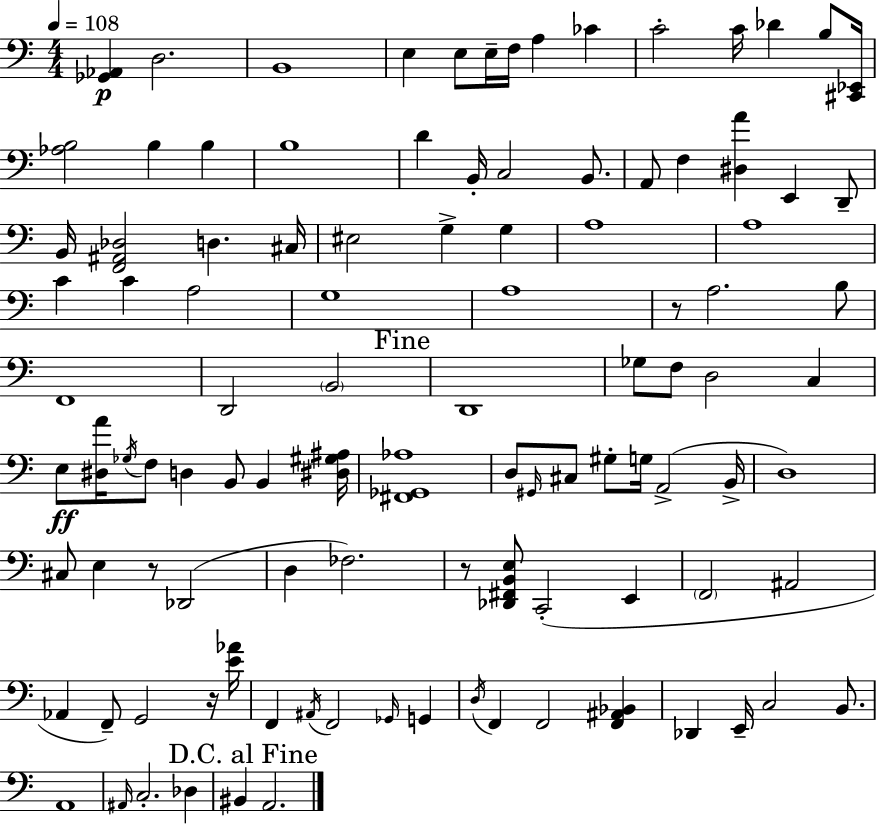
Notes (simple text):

[Gb2,Ab2]/q D3/h. B2/w E3/q E3/e E3/s F3/s A3/q Cb4/q C4/h C4/s Db4/q B3/e [C#2,Eb2]/s [Ab3,B3]/h B3/q B3/q B3/w D4/q B2/s C3/h B2/e. A2/e F3/q [D#3,A4]/q E2/q D2/e B2/s [F2,A#2,Db3]/h D3/q. C#3/s E#3/h G3/q G3/q A3/w A3/w C4/q C4/q A3/h G3/w A3/w R/e A3/h. B3/e F2/w D2/h B2/h D2/w Gb3/e F3/e D3/h C3/q E3/e [D#3,A4]/s {Gb3/s} F3/e D3/q B2/e B2/q [D#3,G#3,A#3]/s [F#2,Gb2,Ab3]/w D3/e {G#2/s} C#3/e G#3/e G3/s A2/h B2/s D3/w C#3/e E3/q R/e Db2/h D3/q Fb3/h. R/e [Db2,F#2,B2,E3]/e C2/h E2/q F2/h A#2/h Ab2/q F2/e G2/h R/s [E4,Ab4]/s F2/q {A#2/s} F2/h {Gb2/s} G2/q {D3/s} F2/q F2/h [F2,A#2,Bb2]/q Db2/q E2/s C3/h B2/e. A2/w {A#2/s} C3/h. Db3/q B#2/q A2/h.